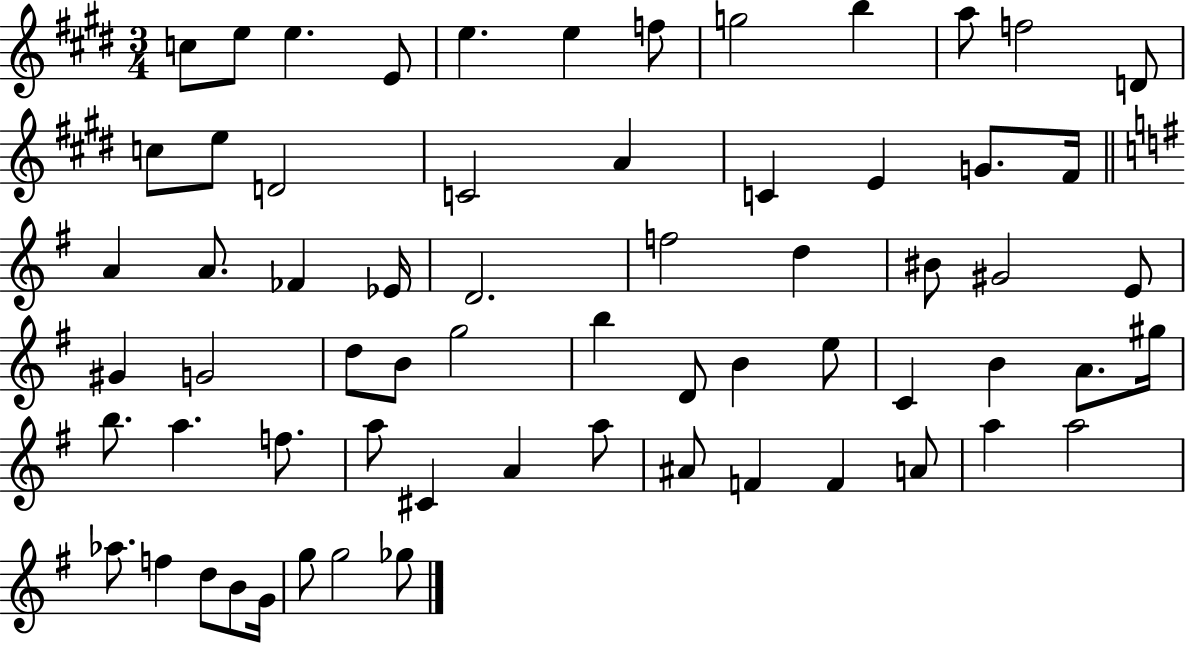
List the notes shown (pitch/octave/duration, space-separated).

C5/e E5/e E5/q. E4/e E5/q. E5/q F5/e G5/h B5/q A5/e F5/h D4/e C5/e E5/e D4/h C4/h A4/q C4/q E4/q G4/e. F#4/s A4/q A4/e. Fb4/q Eb4/s D4/h. F5/h D5/q B#4/e G#4/h E4/e G#4/q G4/h D5/e B4/e G5/h B5/q D4/e B4/q E5/e C4/q B4/q A4/e. G#5/s B5/e. A5/q. F5/e. A5/e C#4/q A4/q A5/e A#4/e F4/q F4/q A4/e A5/q A5/h Ab5/e. F5/q D5/e B4/e G4/s G5/e G5/h Gb5/e